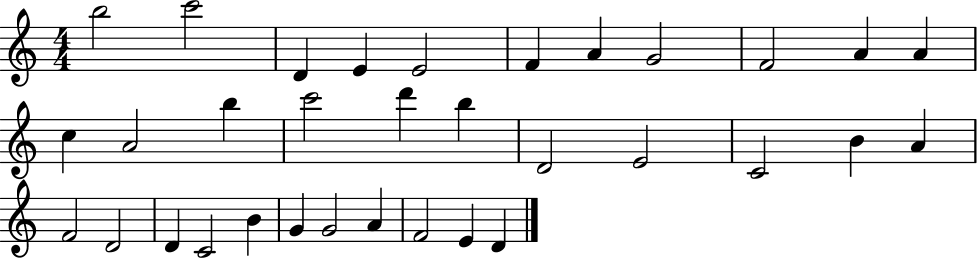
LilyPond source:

{
  \clef treble
  \numericTimeSignature
  \time 4/4
  \key c \major
  b''2 c'''2 | d'4 e'4 e'2 | f'4 a'4 g'2 | f'2 a'4 a'4 | \break c''4 a'2 b''4 | c'''2 d'''4 b''4 | d'2 e'2 | c'2 b'4 a'4 | \break f'2 d'2 | d'4 c'2 b'4 | g'4 g'2 a'4 | f'2 e'4 d'4 | \break \bar "|."
}